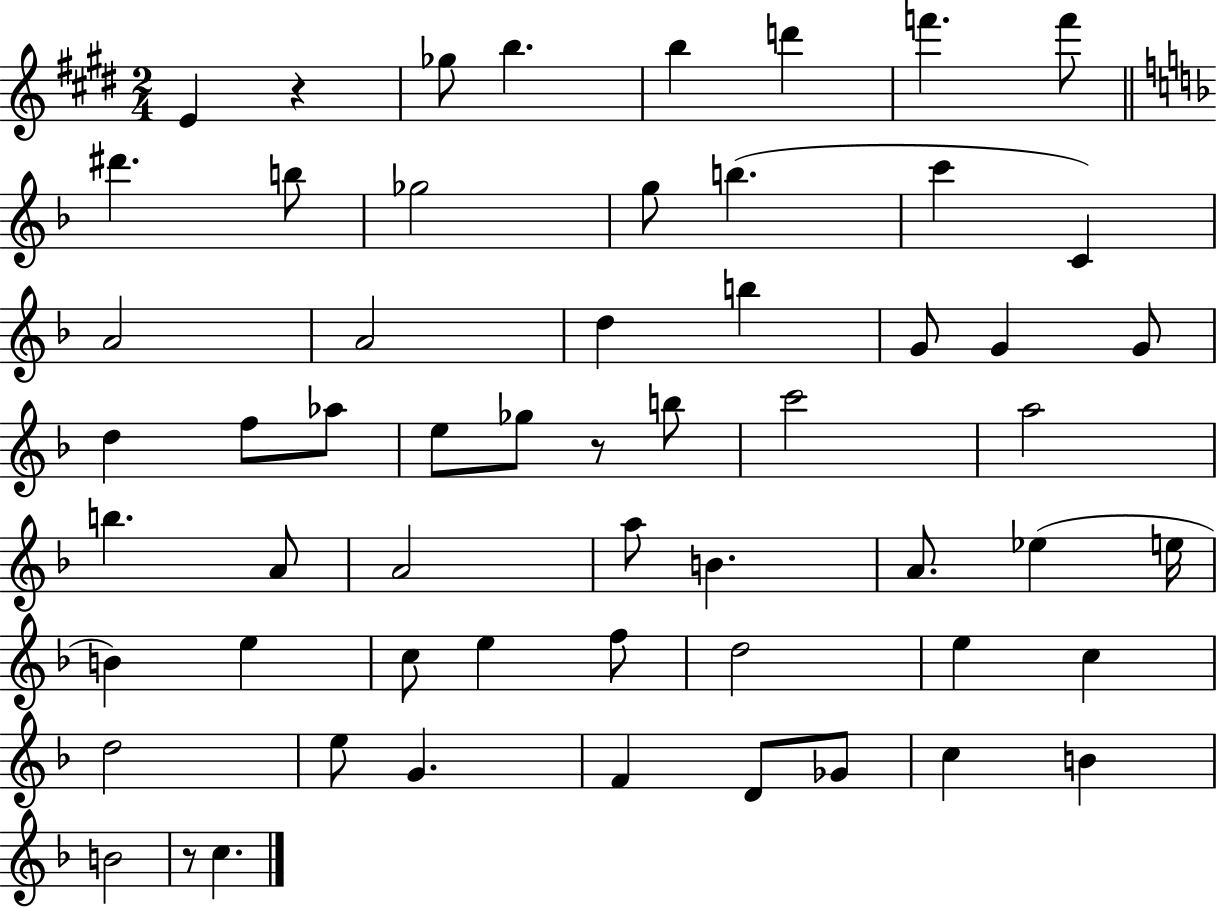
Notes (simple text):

E4/q R/q Gb5/e B5/q. B5/q D6/q F6/q. F6/e D#6/q. B5/e Gb5/h G5/e B5/q. C6/q C4/q A4/h A4/h D5/q B5/q G4/e G4/q G4/e D5/q F5/e Ab5/e E5/e Gb5/e R/e B5/e C6/h A5/h B5/q. A4/e A4/h A5/e B4/q. A4/e. Eb5/q E5/s B4/q E5/q C5/e E5/q F5/e D5/h E5/q C5/q D5/h E5/e G4/q. F4/q D4/e Gb4/e C5/q B4/q B4/h R/e C5/q.